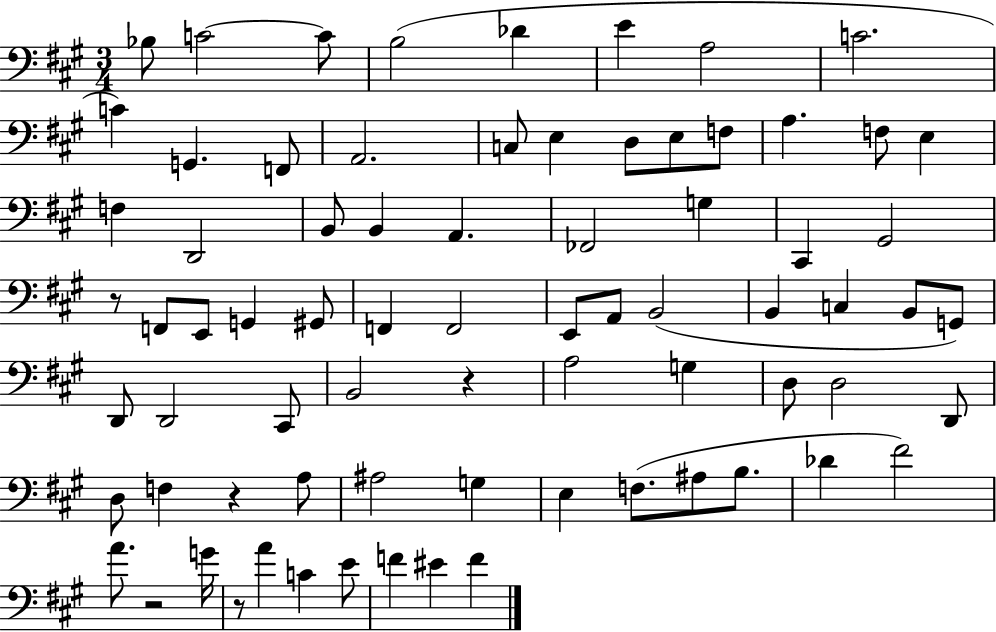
X:1
T:
M:3/4
L:1/8
K:A clef=bass
_B, =C4- =C | (B,4 _D2 | E2 A,4 | =C6 |
=C2) =G,,3 =F,, | A,,6 | =C, E,2 D, E, =F, | A,3 =F, E,2 |
=F,2 D,,4 | B,, B,,2 A,,3 | _F,,4 =G,2 | C,,2 G,,4 |
z =F,, E,, =G,,2 ^G,, | =F,,2 =F,,4 | E,, A,, (B,,4 | B,,2 =C,2 B,, =G,,) |
D,, D,,4 C,, | B,,4 z2 | A,4 =G,2 | D, D,4 D,, |
D, =F,2 z2 A, | ^A,4 =G,2 | E,2 (=F,3/2 ^A, B,3/2 | _D2 F4) |
A3/2 z4 =G/2 | z A2 =C2 E | =F2 ^E2 =F2 |]